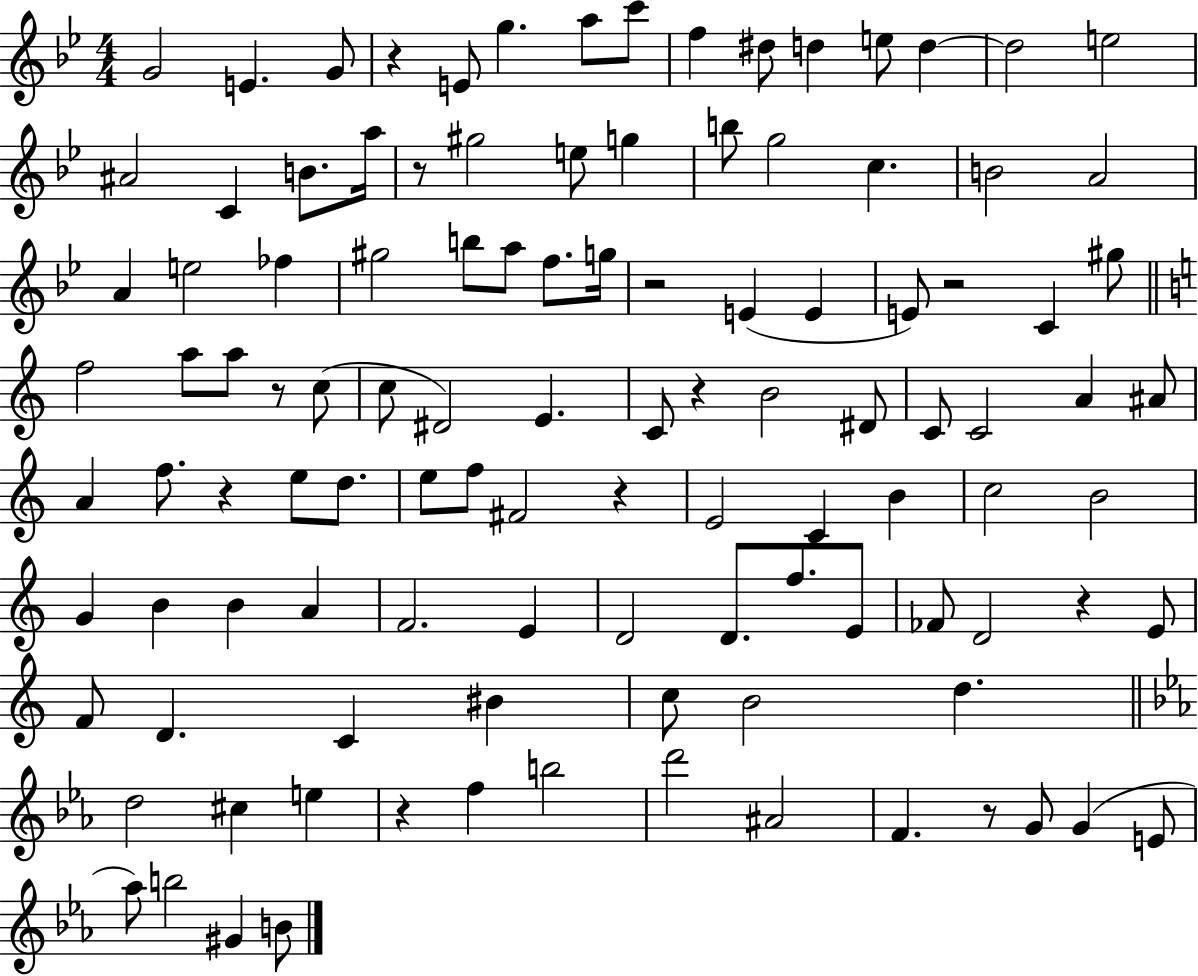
G4/h E4/q. G4/e R/q E4/e G5/q. A5/e C6/e F5/q D#5/e D5/q E5/e D5/q D5/h E5/h A#4/h C4/q B4/e. A5/s R/e G#5/h E5/e G5/q B5/e G5/h C5/q. B4/h A4/h A4/q E5/h Fb5/q G#5/h B5/e A5/e F5/e. G5/s R/h E4/q E4/q E4/e R/h C4/q G#5/e F5/h A5/e A5/e R/e C5/e C5/e D#4/h E4/q. C4/e R/q B4/h D#4/e C4/e C4/h A4/q A#4/e A4/q F5/e. R/q E5/e D5/e. E5/e F5/e F#4/h R/q E4/h C4/q B4/q C5/h B4/h G4/q B4/q B4/q A4/q F4/h. E4/q D4/h D4/e. F5/e. E4/e Fb4/e D4/h R/q E4/e F4/e D4/q. C4/q B#4/q C5/e B4/h D5/q. D5/h C#5/q E5/q R/q F5/q B5/h D6/h A#4/h F4/q. R/e G4/e G4/q E4/e Ab5/e B5/h G#4/q B4/e